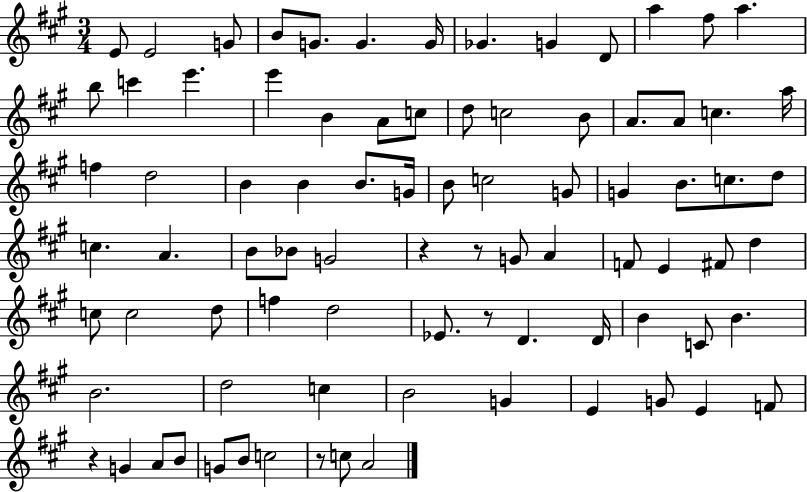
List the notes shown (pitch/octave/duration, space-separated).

E4/e E4/h G4/e B4/e G4/e. G4/q. G4/s Gb4/q. G4/q D4/e A5/q F#5/e A5/q. B5/e C6/q E6/q. E6/q B4/q A4/e C5/e D5/e C5/h B4/e A4/e. A4/e C5/q. A5/s F5/q D5/h B4/q B4/q B4/e. G4/s B4/e C5/h G4/e G4/q B4/e. C5/e. D5/e C5/q. A4/q. B4/e Bb4/e G4/h R/q R/e G4/e A4/q F4/e E4/q F#4/e D5/q C5/e C5/h D5/e F5/q D5/h Eb4/e. R/e D4/q. D4/s B4/q C4/e B4/q. B4/h. D5/h C5/q B4/h G4/q E4/q G4/e E4/q F4/e R/q G4/q A4/e B4/e G4/e B4/e C5/h R/e C5/e A4/h